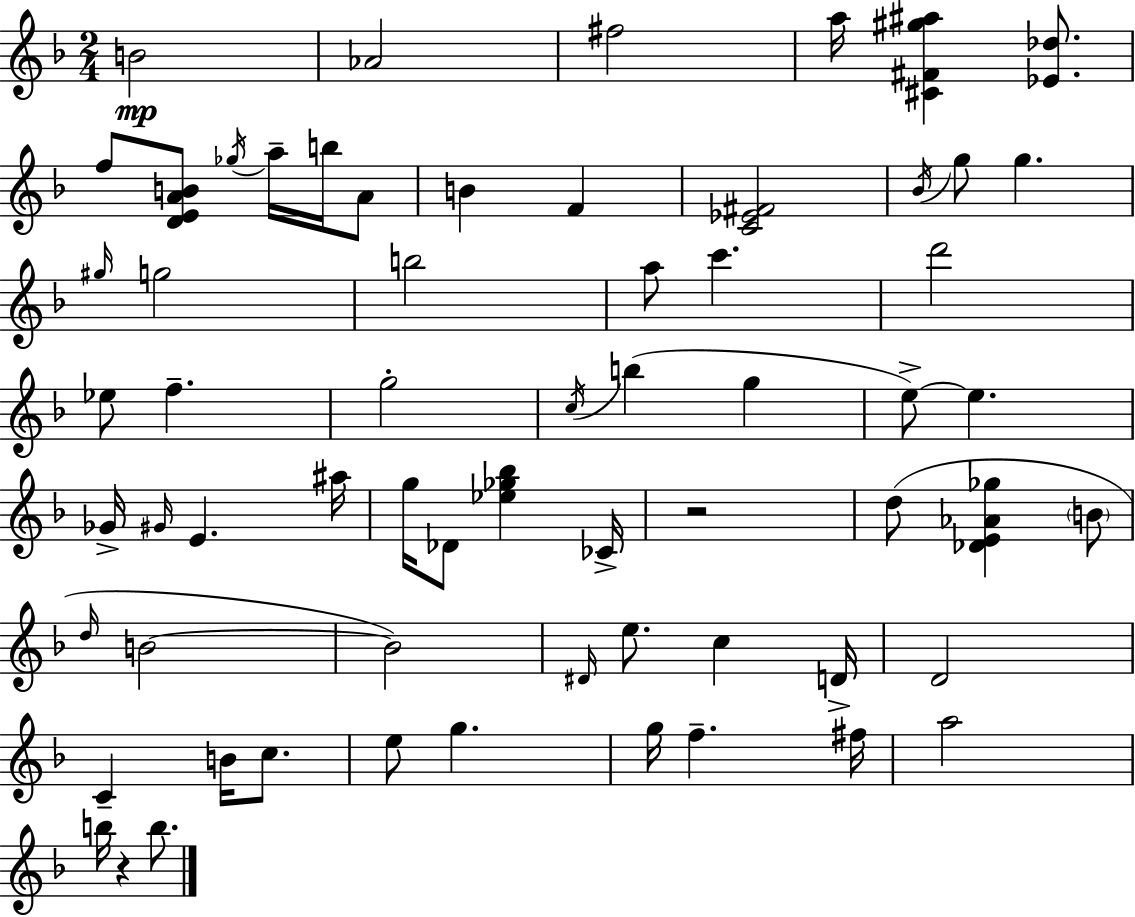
{
  \clef treble
  \numericTimeSignature
  \time 2/4
  \key d \minor
  b'2\mp | aes'2 | fis''2 | a''16 <cis' fis' gis'' ais''>4 <ees' des''>8. | \break f''8 <d' e' a' b'>8 \acciaccatura { ges''16 } a''16-- b''16 a'8 | b'4 f'4 | <c' ees' fis'>2 | \acciaccatura { bes'16 } g''8 g''4. | \break \grace { gis''16 } g''2 | b''2 | a''8 c'''4. | d'''2 | \break ees''8 f''4.-- | g''2-. | \acciaccatura { c''16 } b''4( g''4 | e''8->~) e''4. | \break ges'16-> \grace { gis'16 } e'4. ais''16 | g''16 des'8 <ees'' ges'' bes''>4 ces'16-> | r2 | d''8( <des' e' aes' ges''>4 \parenthesize b'8 | \break \grace { d''16 } b'2~ | b'2) | \grace { dis'16 } e''8. c''4 d'16-> | d'2 | \break c'4-- b'16 c''8. | e''8 g''4. | g''16 f''4.-- fis''16 | a''2 | \break b''16 r4 b''8. | \bar "|."
}